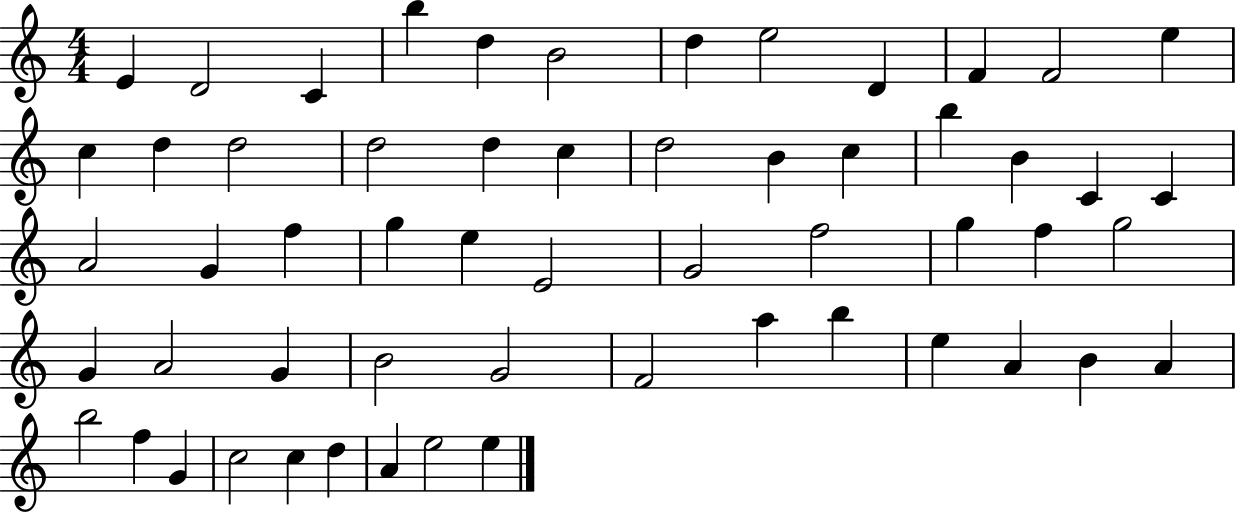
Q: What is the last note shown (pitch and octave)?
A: E5